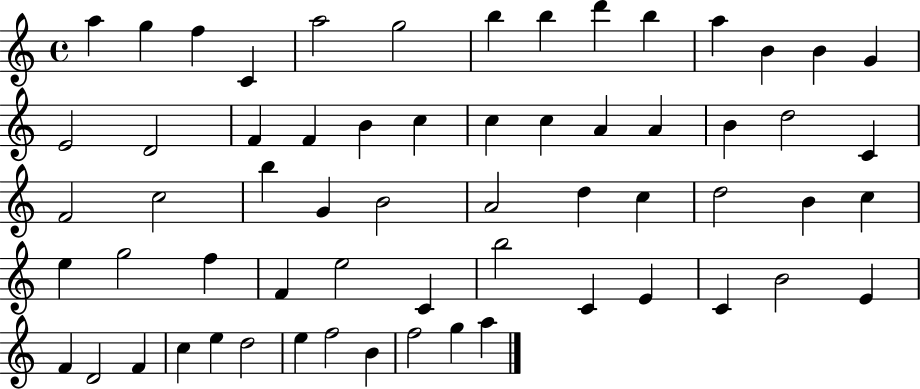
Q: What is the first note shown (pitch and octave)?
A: A5